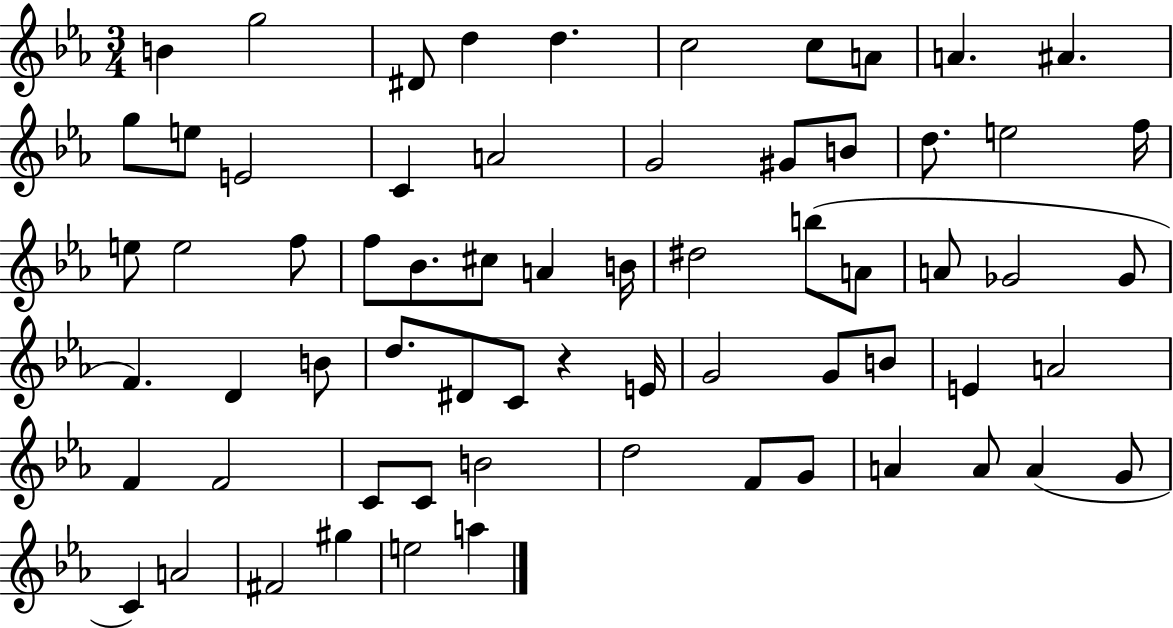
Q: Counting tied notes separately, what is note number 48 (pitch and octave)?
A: F4